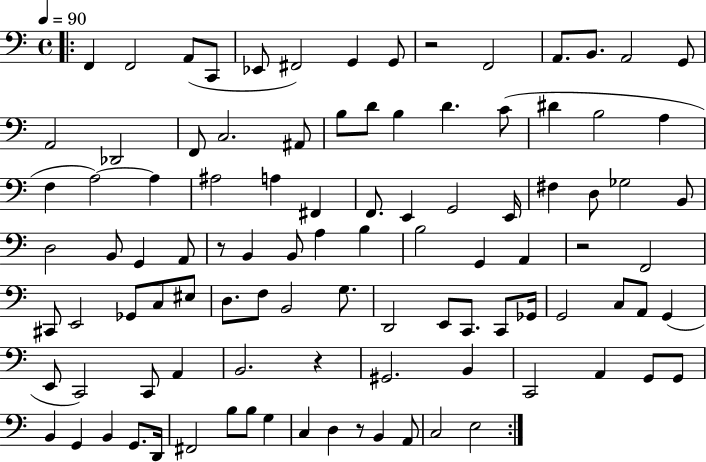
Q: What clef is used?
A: bass